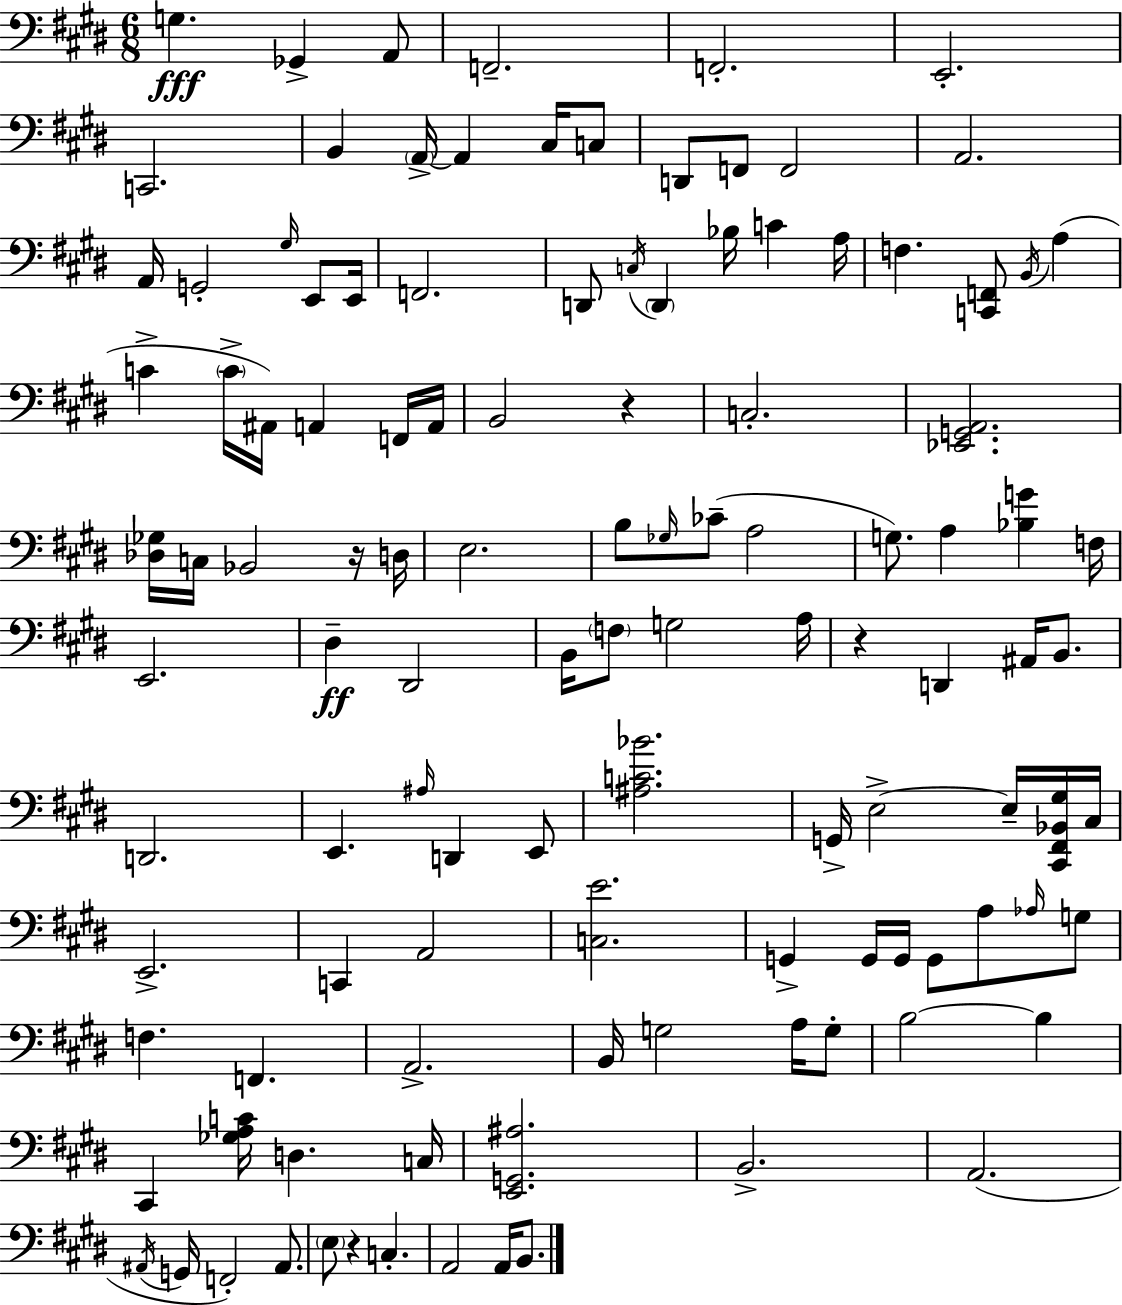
G3/q. Gb2/q A2/e F2/h. F2/h. E2/h. C2/h. B2/q A2/s A2/q C#3/s C3/e D2/e F2/e F2/h A2/h. A2/s G2/h {G#3/s} E2/e E2/s F2/h. D2/e {C3/s} D2/q Bb3/s C4/q A3/s F3/q. [C2,F2]/e {B2/s} A3/q C4/q C4/s A#2/s A2/q F2/s A2/s B2/h R/q C3/h. [Eb2,G2,A2]/h. [Db3,Gb3]/s C3/s Bb2/h R/s D3/s E3/h. B3/e {Gb3/s} Cb4/e A3/h G3/e. A3/q [Bb3,G4]/q F3/s E2/h. D#3/q D#2/h B2/s F3/e G3/h A3/s R/q D2/q A#2/s B2/e. D2/h. E2/q. {A#3/s} D2/q E2/e [A#3,C4,Bb4]/h. G2/s E3/h E3/s [C#2,F#2,Bb2,G#3]/s C#3/s E2/h. C2/q A2/h [C3,E4]/h. G2/q G2/s G2/s G2/e A3/e {Ab3/s} G3/e F3/q. F2/q. A2/h. B2/s G3/h A3/s G3/e B3/h B3/q C#2/q [Gb3,A3,C4]/s D3/q. C3/s [E2,G2,A#3]/h. B2/h. A2/h. {A#2/s} G2/s F2/h A#2/e. E3/e R/q C3/q. A2/h A2/s B2/e.